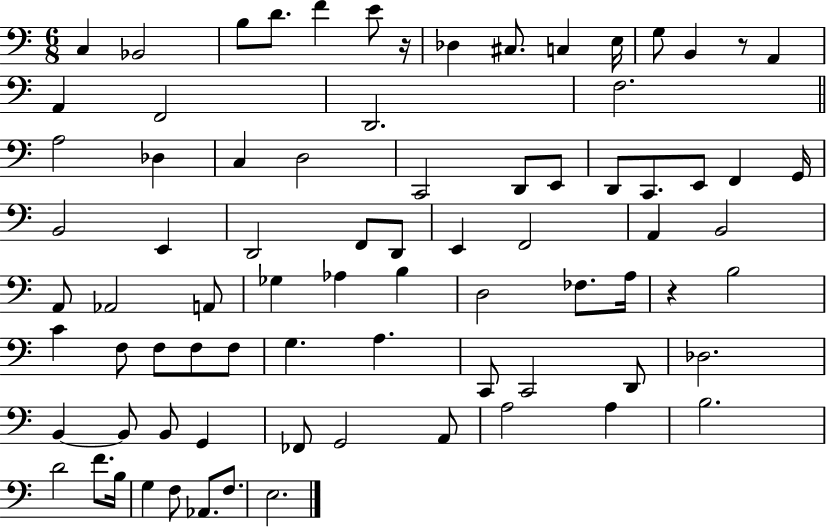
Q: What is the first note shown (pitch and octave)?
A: C3